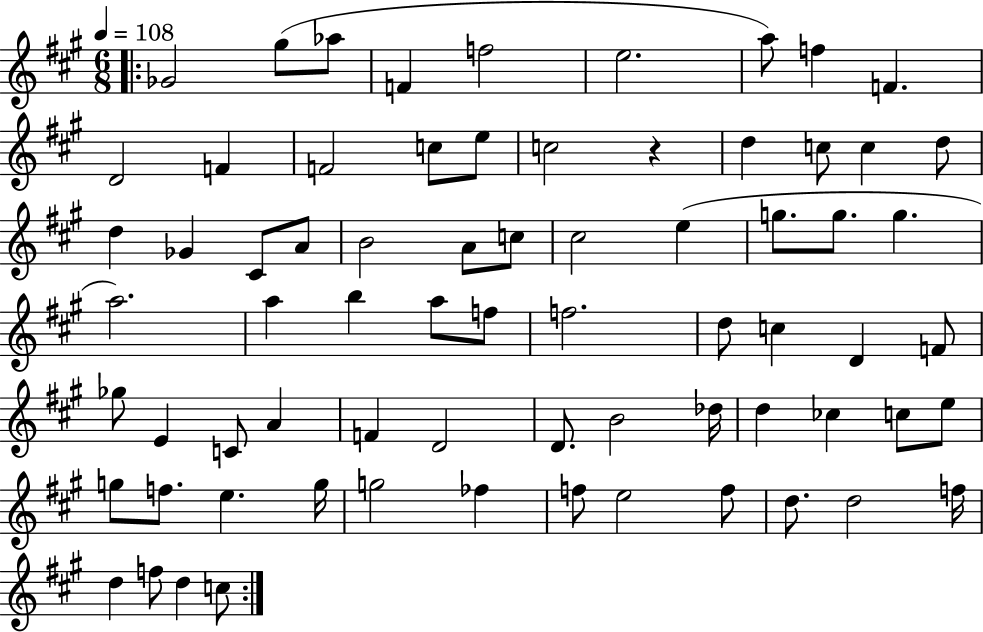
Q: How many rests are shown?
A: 1